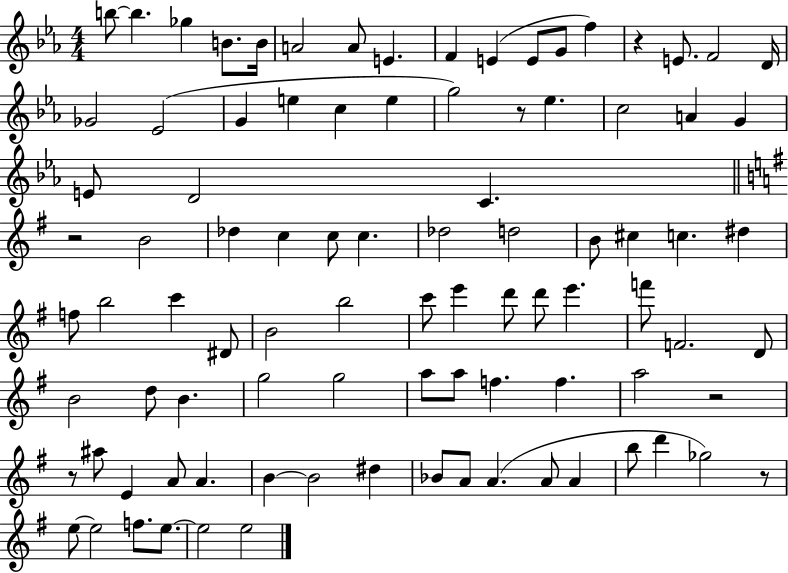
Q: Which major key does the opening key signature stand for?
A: Eb major